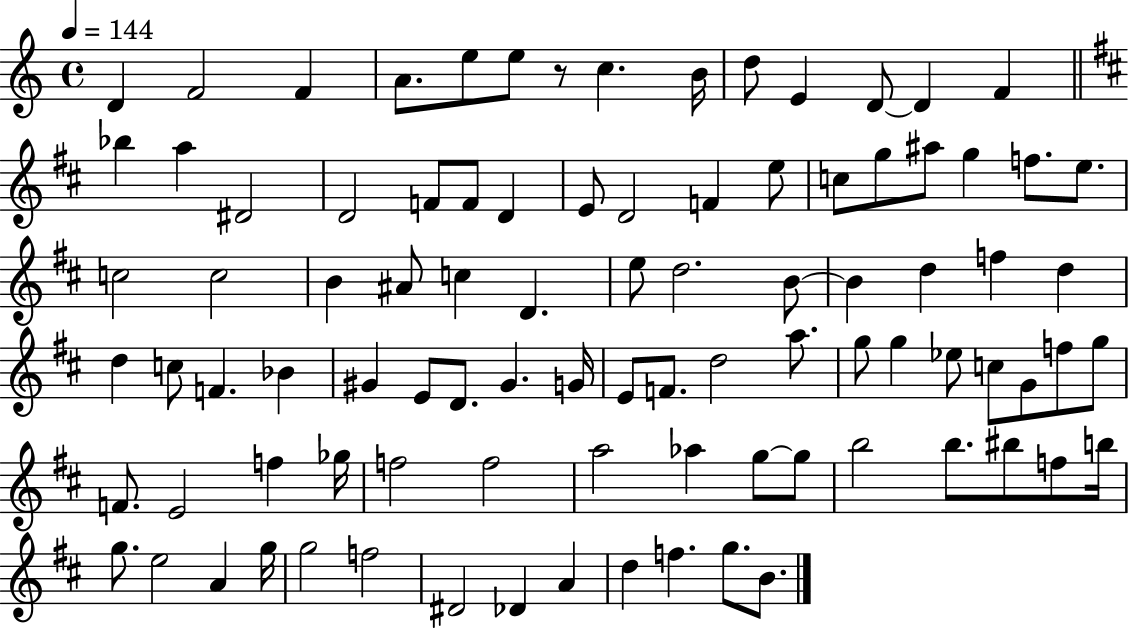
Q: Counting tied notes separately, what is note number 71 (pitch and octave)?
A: Ab5